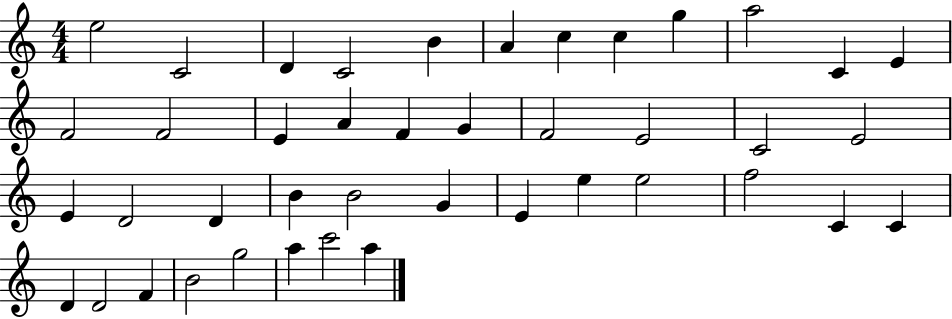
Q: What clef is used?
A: treble